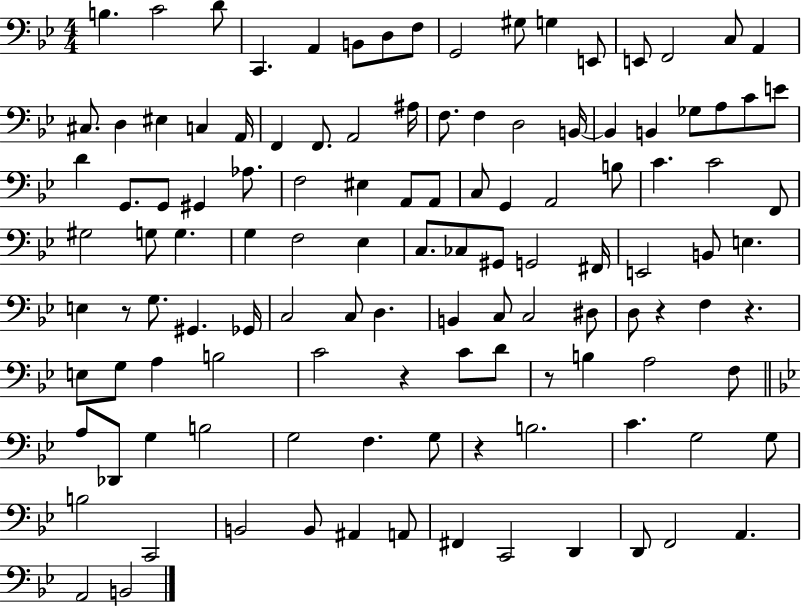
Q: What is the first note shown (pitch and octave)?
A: B3